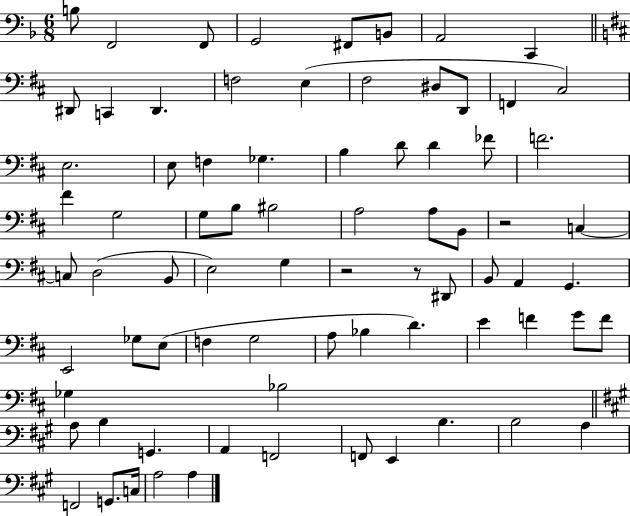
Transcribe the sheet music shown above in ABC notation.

X:1
T:
M:6/8
L:1/8
K:F clef=bass
=B, F,,4 F,, | G,,4 ^F,, =B,, | A,,4 C,,2 ||
K:D clef=bass
^D,, =C,,2 ^D,,3 | =F,4 (E,2 | F,4 ^D, =D,, | =F,,2 C,4) |
E,6 | E, =F,2 _G,3 | B,2 D D2 _F | =F6 |
F2 G,4 | G, B, ^B,4 | A,4 A, B,, | z4 =C,2- |
=C, (D,4 B,, | E,4) G,2 | z4 z ^D,, | B,, A,,2 G,,3 |
E,,4 _G, (E, | =F,2 G,4 | A, _B,2 D3) | E2 =F2 G =F |
_G,2 _B,4 ||
K:A clef=bass
A, B,2 =G,,3 | A,,2 =F,,4 | =F,, E,,2 B,3 | B,4 A,2 |
=F,,4 =G,,3/2 =C,/2 | A,4 A,2 |]